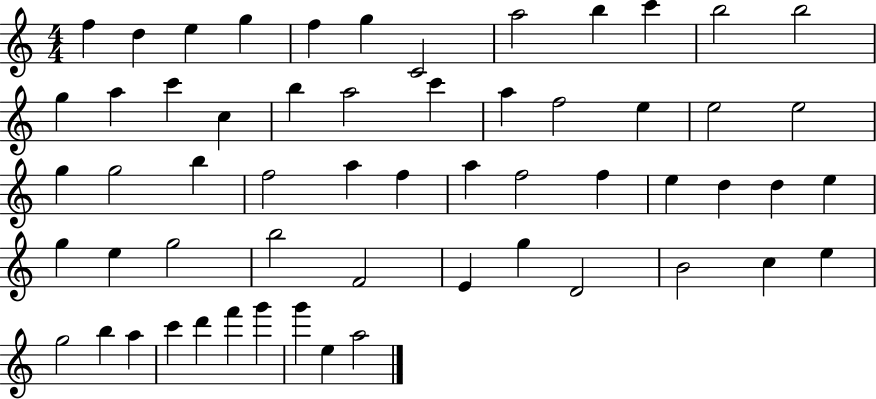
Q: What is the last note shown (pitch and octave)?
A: A5